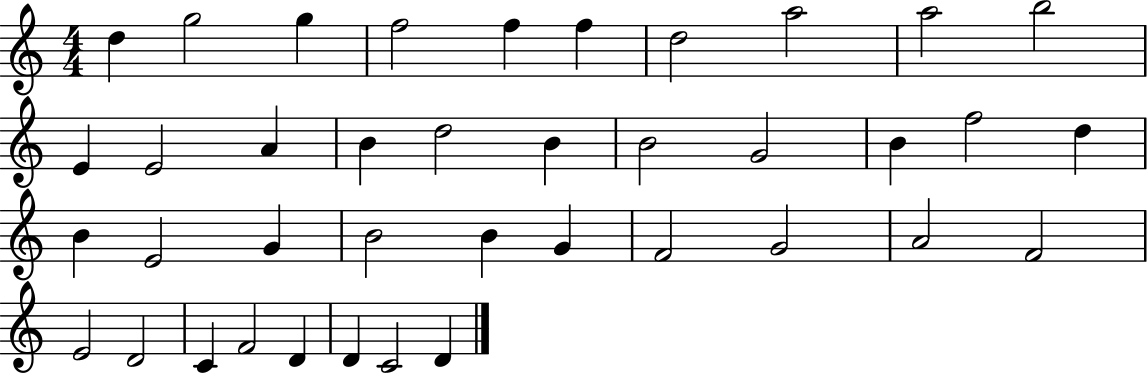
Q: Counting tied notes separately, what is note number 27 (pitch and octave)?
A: G4